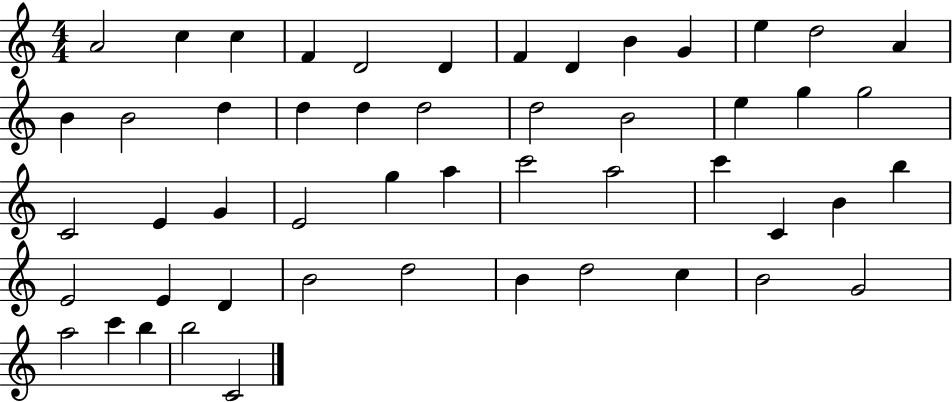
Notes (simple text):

A4/h C5/q C5/q F4/q D4/h D4/q F4/q D4/q B4/q G4/q E5/q D5/h A4/q B4/q B4/h D5/q D5/q D5/q D5/h D5/h B4/h E5/q G5/q G5/h C4/h E4/q G4/q E4/h G5/q A5/q C6/h A5/h C6/q C4/q B4/q B5/q E4/h E4/q D4/q B4/h D5/h B4/q D5/h C5/q B4/h G4/h A5/h C6/q B5/q B5/h C4/h